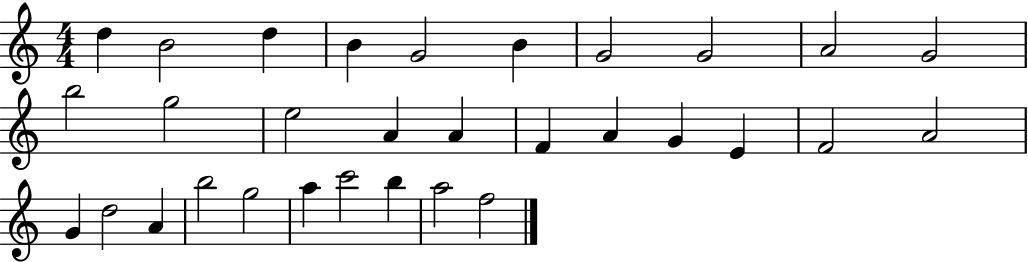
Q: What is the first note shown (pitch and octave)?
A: D5